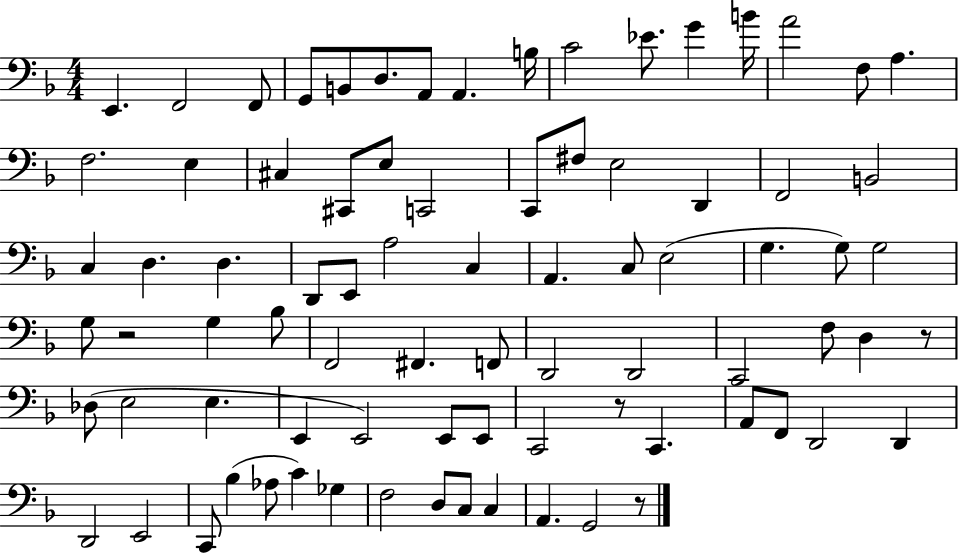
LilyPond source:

{
  \clef bass
  \numericTimeSignature
  \time 4/4
  \key f \major
  e,4. f,2 f,8 | g,8 b,8 d8. a,8 a,4. b16 | c'2 ees'8. g'4 b'16 | a'2 f8 a4. | \break f2. e4 | cis4 cis,8 e8 c,2 | c,8 fis8 e2 d,4 | f,2 b,2 | \break c4 d4. d4. | d,8 e,8 a2 c4 | a,4. c8 e2( | g4. g8) g2 | \break g8 r2 g4 bes8 | f,2 fis,4. f,8 | d,2 d,2 | c,2 f8 d4 r8 | \break des8( e2 e4. | e,4 e,2) e,8 e,8 | c,2 r8 c,4. | a,8 f,8 d,2 d,4 | \break d,2 e,2 | c,8 bes4( aes8 c'4) ges4 | f2 d8 c8 c4 | a,4. g,2 r8 | \break \bar "|."
}